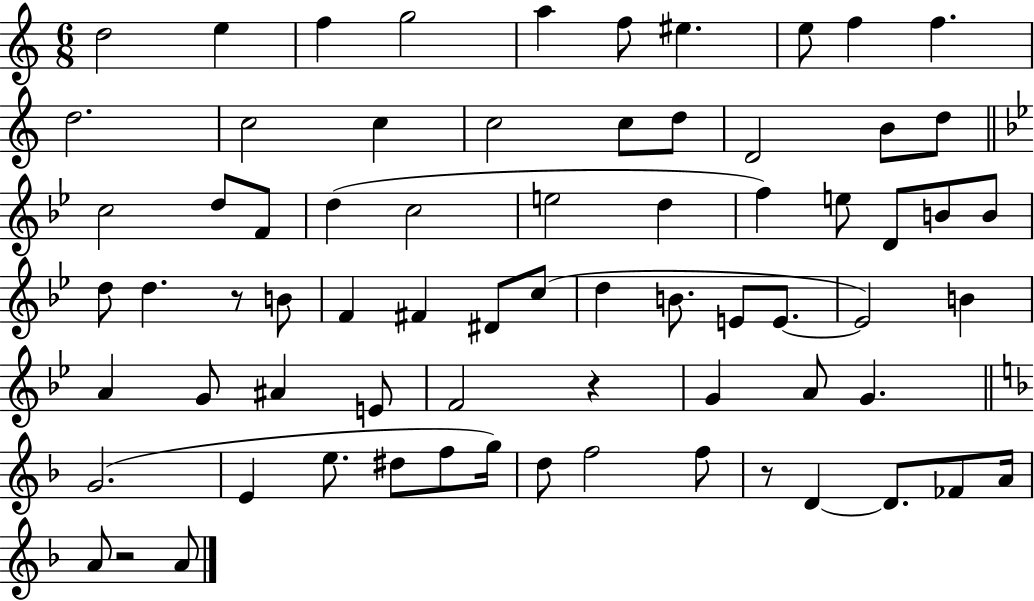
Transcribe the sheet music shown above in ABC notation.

X:1
T:
M:6/8
L:1/8
K:C
d4 e2 | f2 g4 | a2 f ^e3 | e f2 f3 |
d6 | c4 c2 | c4 c d | D4 B d ||
K:Gm
c4 d F | (d2 c4 | =e4 d2 | f2) =e D =B =B |
d d3 z =B | F2 ^F2 ^D (c | d2 =B3/2 =E =E3/2- | =E4) =B2 |
A2 G ^A2 =E | F4 z2 | G2 A G3 ||
K:F
(G6 | E2 e3/2 ^d f g/2) | d f4 f | z D2- D3/2 _F A/2 |
A z4 A |]